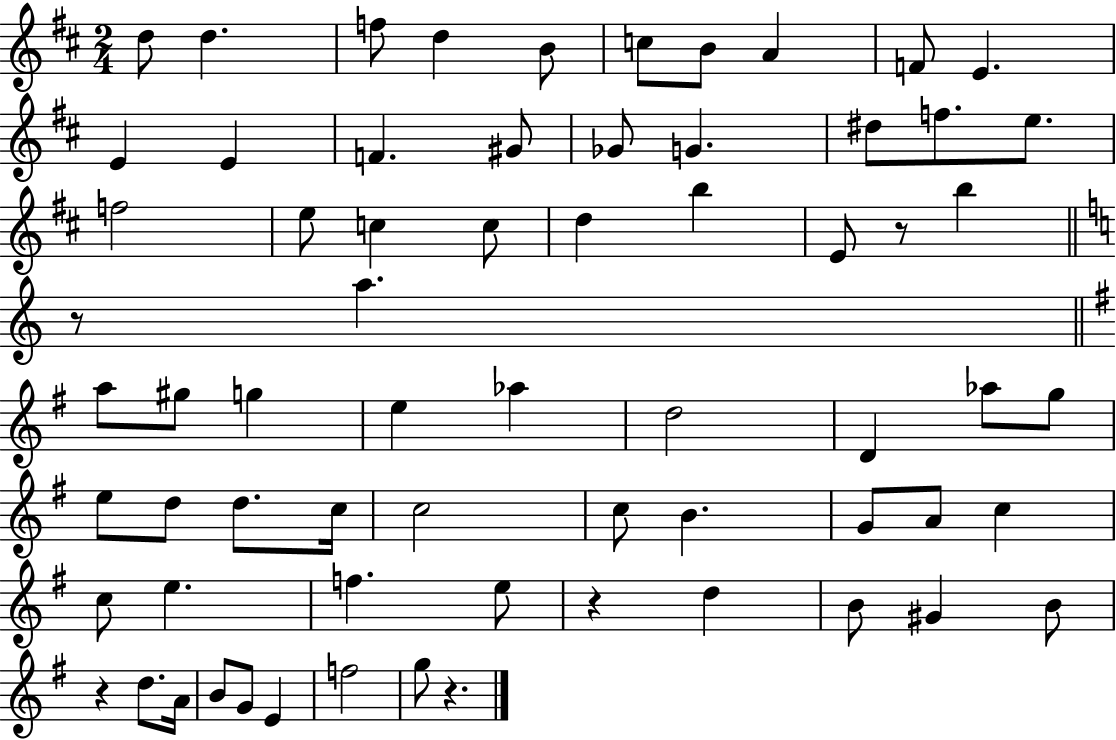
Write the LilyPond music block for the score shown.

{
  \clef treble
  \numericTimeSignature
  \time 2/4
  \key d \major
  d''8 d''4. | f''8 d''4 b'8 | c''8 b'8 a'4 | f'8 e'4. | \break e'4 e'4 | f'4. gis'8 | ges'8 g'4. | dis''8 f''8. e''8. | \break f''2 | e''8 c''4 c''8 | d''4 b''4 | e'8 r8 b''4 | \break \bar "||" \break \key c \major r8 a''4. | \bar "||" \break \key g \major a''8 gis''8 g''4 | e''4 aes''4 | d''2 | d'4 aes''8 g''8 | \break e''8 d''8 d''8. c''16 | c''2 | c''8 b'4. | g'8 a'8 c''4 | \break c''8 e''4. | f''4. e''8 | r4 d''4 | b'8 gis'4 b'8 | \break r4 d''8. a'16 | b'8 g'8 e'4 | f''2 | g''8 r4. | \break \bar "|."
}